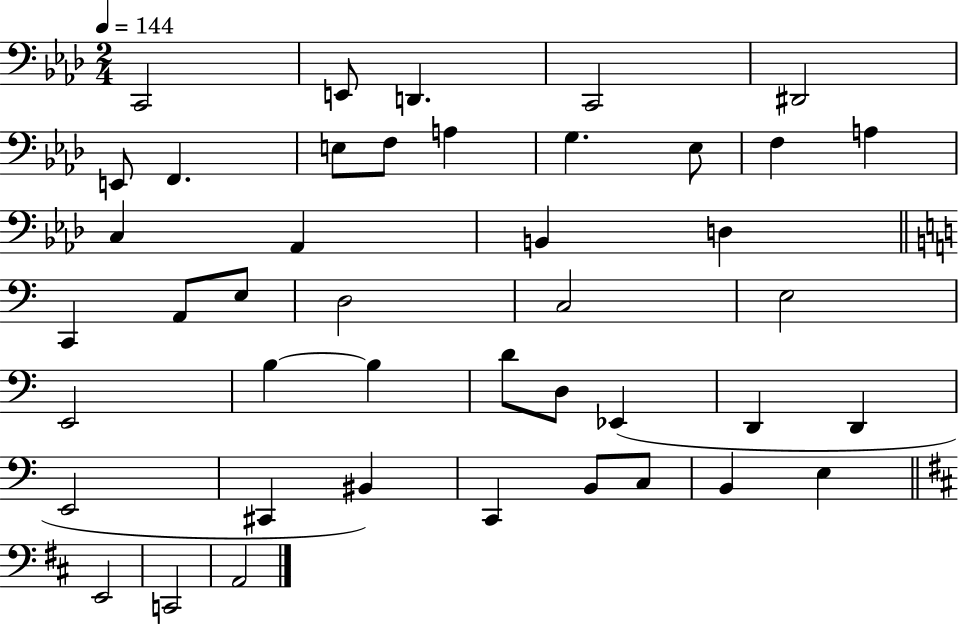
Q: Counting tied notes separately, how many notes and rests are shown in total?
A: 43